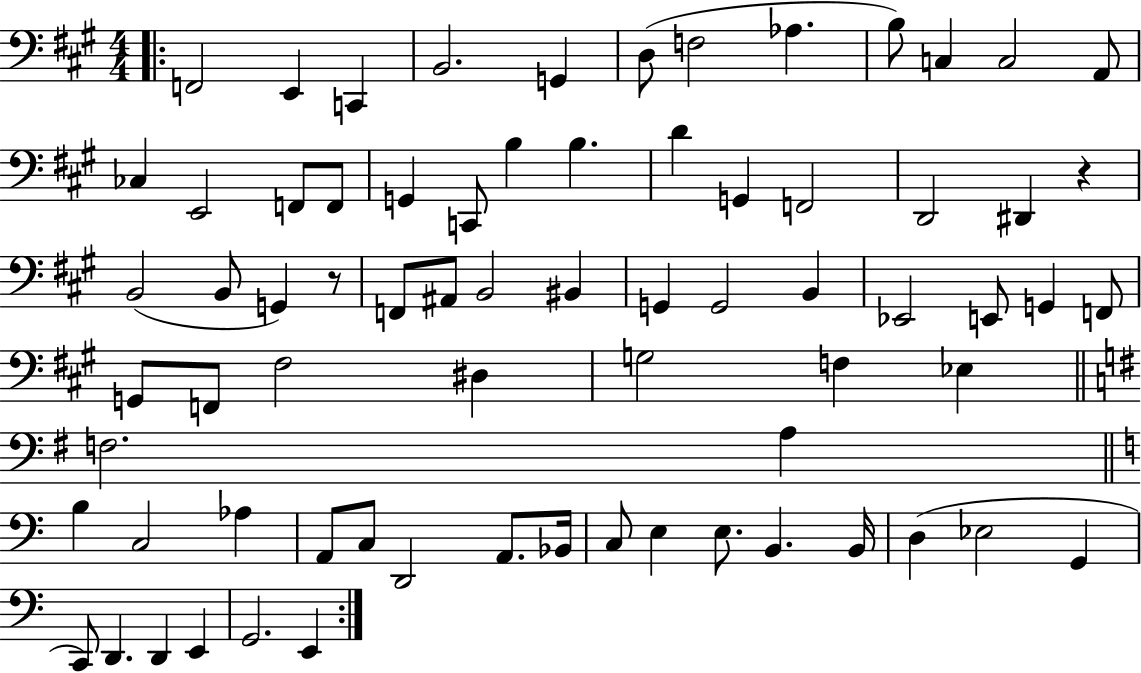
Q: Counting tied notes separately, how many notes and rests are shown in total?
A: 72